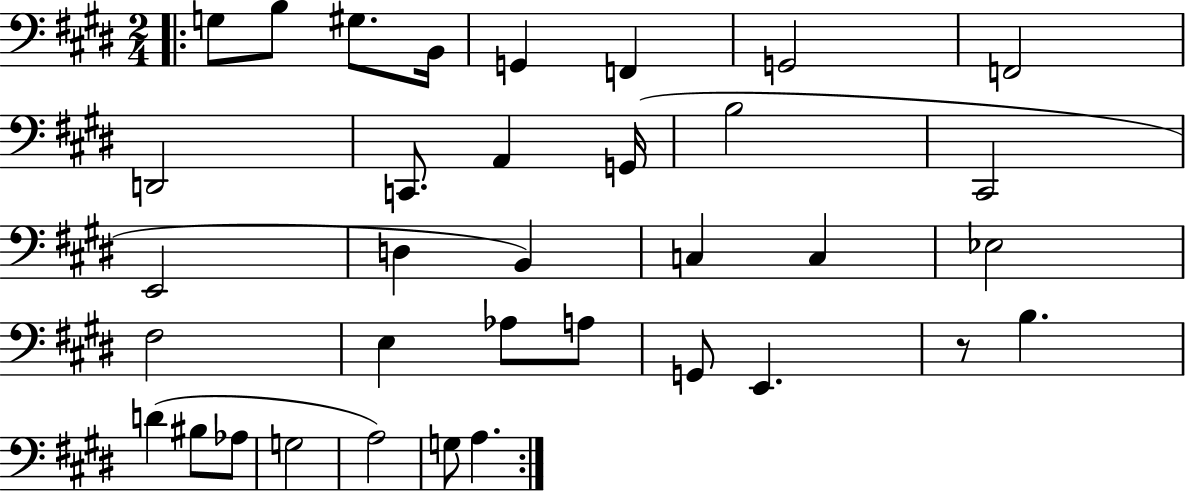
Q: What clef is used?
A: bass